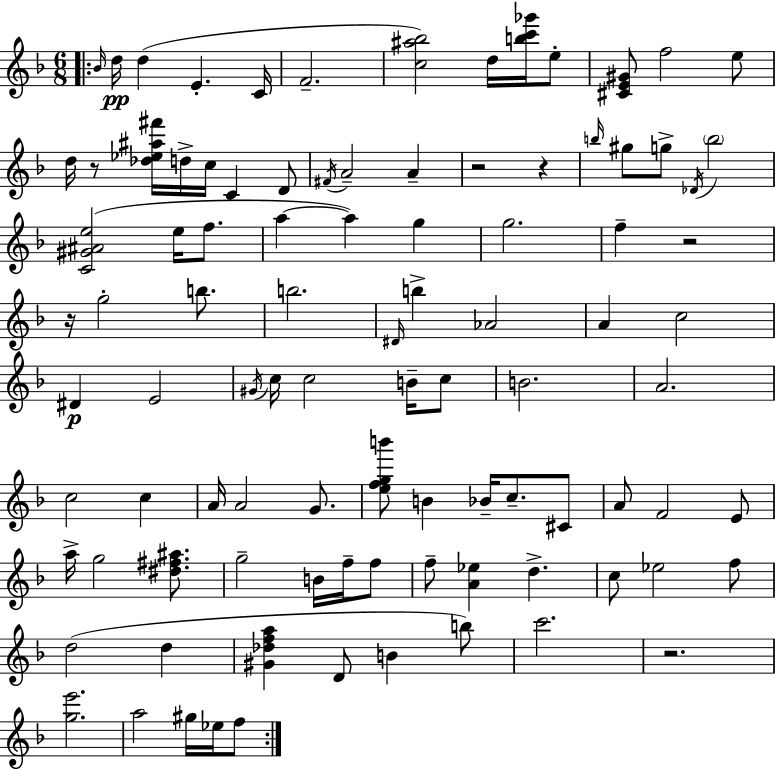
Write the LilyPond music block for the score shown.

{
  \clef treble
  \numericTimeSignature
  \time 6/8
  \key f \major
  \repeat volta 2 { \bar ".|:" \grace { bes'16 }\pp d''16 d''4( e'4.-. c'16 | f'2.-- | <c'' ais'' bes''>2) d''16 <b'' c''' ges'''>16 e''8-. | <cis' e' gis'>8 f''2 e''8 | \break d''16 r8 <des'' ees'' ais'' fis'''>16 d''16-> c''16 c'4 d'8 | \acciaccatura { fis'16 } a'2-- a'4-- | r2 r4 | \grace { b''16 } gis''8 g''8-> \acciaccatura { des'16 } \parenthesize b''2 | \break <c' gis' ais' e''>2( e''16 f''8. | a''4~ a''4) g''4 | g''2. | f''4-- r2 | \break r16 g''2-. b''8. | b''2. | \grace { dis'16 } b''4-> aes'2 | a'4 c''2 | \break dis'4\p e'2 | \acciaccatura { gis'16 } c''16 c''2 b'16-- c''8 | b'2. | a'2. | \break c''2 c''4 | a'16 a'2 g'8. | <e'' f'' g'' b'''>8 b'4 bes'16-- c''8.-- cis'8 | a'8 f'2 e'8 | \break a''16-> g''2 <dis'' fis'' ais''>8. | g''2-- b'16 f''16-- f''8 | f''8-- <a' ees''>4 d''4.-> | c''8 ees''2 f''8 | \break d''2( d''4 | <gis' des'' f'' a''>4 d'8 b'4 b''8) | c'''2. | r2. | \break <g'' e'''>2. | a''2 gis''16 ees''16 f''8 | }
}